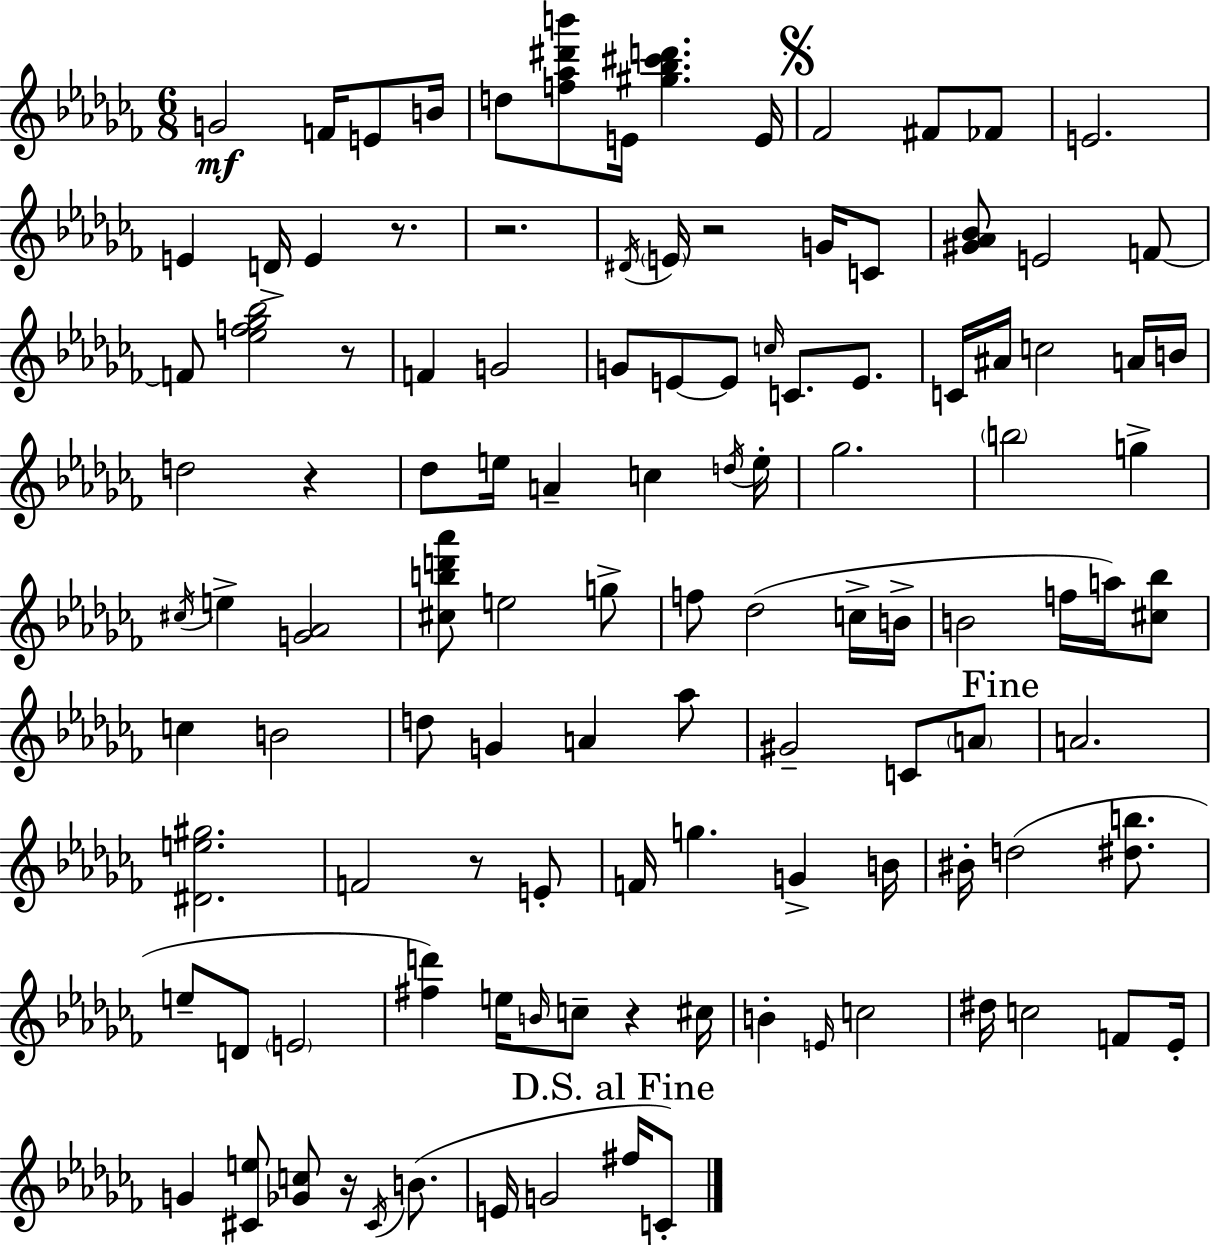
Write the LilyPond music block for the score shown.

{
  \clef treble
  \numericTimeSignature
  \time 6/8
  \key aes \minor
  g'2\mf f'16 e'8 b'16 | d''8 <f'' aes'' dis''' b'''>8 e'16 <gis'' bes'' cis''' d'''>4. e'16 | \mark \markup { \musicglyph "scripts.segno" } fes'2 fis'8 fes'8 | e'2. | \break e'4 d'16-> e'4 r8. | r2. | \acciaccatura { dis'16 } \parenthesize e'16 r2 g'16 c'8 | <gis' aes' bes'>8 e'2 f'8~ | \break f'8 <ees'' f'' ges'' bes''>2 r8 | f'4 g'2 | g'8 e'8~ e'8 \grace { c''16 } c'8. e'8. | c'16 ais'16 c''2 a'16 b'16 | \break d''2 r4 | des''8 e''16 a'4-- c''4 \acciaccatura { d''16 } e''16-. | ges''2. | \parenthesize b''2 g''4-> | \break \acciaccatura { cis''16 } e''4-> <g' aes'>2 | <cis'' b'' d''' aes'''>8 e''2 g''8-> | f''8 des''2( c''16-> b'16-> | b'2 f''16 a''16) <cis'' bes''>8 | \break c''4 b'2 | d''8 g'4 a'4 aes''8 | gis'2-- c'8 \parenthesize a'8 | \once \override Score.RehearsalMark.break-visibility = #begin-of-line-invisible \once \override Score.RehearsalMark.self-alignment-X = #RIGHT \mark "Fine" a'2. | \break <dis' e'' gis''>2. | f'2 r8 e'8-. | f'16 g''4. g'4-> b'16 | bis'16-. d''2( <dis'' b''>8. | \break e''8-- d'8 \parenthesize e'2 | <fis'' d'''>4) e''16 \grace { b'16 } c''8-- r4 cis''16 | b'4-. \grace { e'16 } c''2 | dis''16 c''2 f'8 ees'16-. | \break g'4 <cis' e''>8 <ges' c''>8 r16 \acciaccatura { cis'16 } b'8.( | e'16 g'2 fis''16 c'8-.) | \once \override Score.RehearsalMark.break-visibility = #begin-of-line-invisible \once \override Score.RehearsalMark.self-alignment-X = #RIGHT \mark "D.S. al Fine" \bar "|."
}